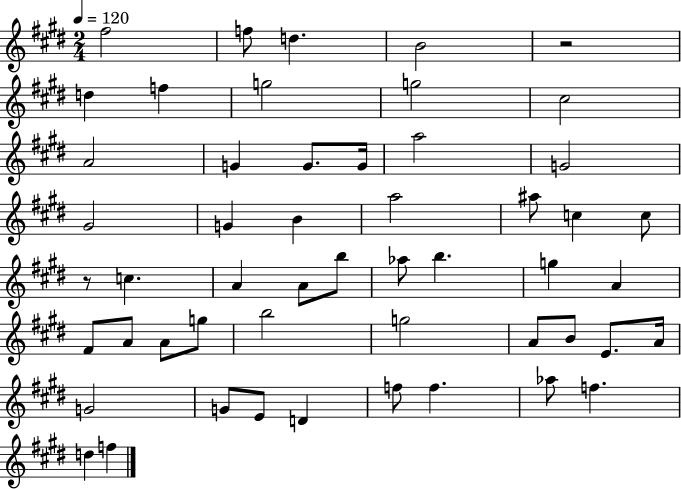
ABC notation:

X:1
T:
M:2/4
L:1/8
Q:1/4=120
K:E
f4 | =f =d3 | B4 | z4 |
=d2 =f2 | =g4 | =g4 | c4 |
A4 | =G2 =G3/2 =G/2 | a4 | =G4 |
G4 | =G2 B2 | a4 | ^a =c2 =c |
z =c3 | A2 A b | _a b3 | =g2 A2 |
F A A =g | b4 | =g4 | A B E3/2 A/2 |
=G4 | =G E =D2 | =f =f3 | _a =f3 |
=d2 =f2 |]